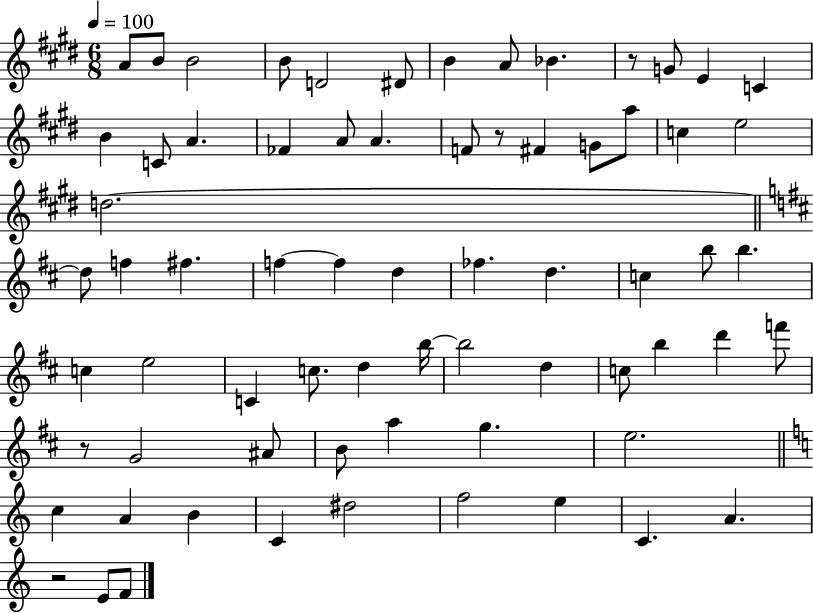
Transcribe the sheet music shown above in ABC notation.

X:1
T:
M:6/8
L:1/8
Q:1/4=100
K:E
A B B4 | B =D4 ^D | B2 A _B3 | z =G E2 =C2 |
B2 =C A3 | _F2 A A3 | =F z ^F2 =G a | =c2 e4 |
=d6- ||
K:Bm
d =f2 ^f3 | =f2- =f2 d2 | _f3 d3 | =c2 b b3 |
=c2 e4 | =C2 =c3/2 d2 b/2- | b4 d2 | =c b2 d'2 =f' |
z G4 ^A | B a2 g3 | e6 ||
K:C
c2 A2 B2 | C2 ^d4 | f4 e2 | C3 A3 |
z4 E F |]